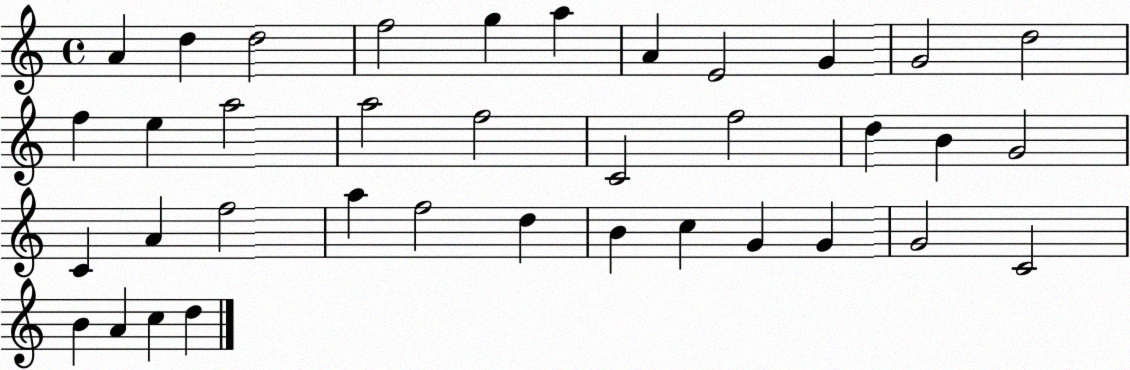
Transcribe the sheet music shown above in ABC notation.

X:1
T:
M:C
L:1/8
K:C
A2 d2 d4 | f4 g2 a2 | A2 E4 G2 | G4 d4 |
f2 e2 a4 | a4 f4 | C4 f4 | d2 B2 G4 |
C2 A2 f4 | a2 f4 d2 | B2 c2 G2 G2 | G4 C4 |
B2 A2 c2 d2 |]